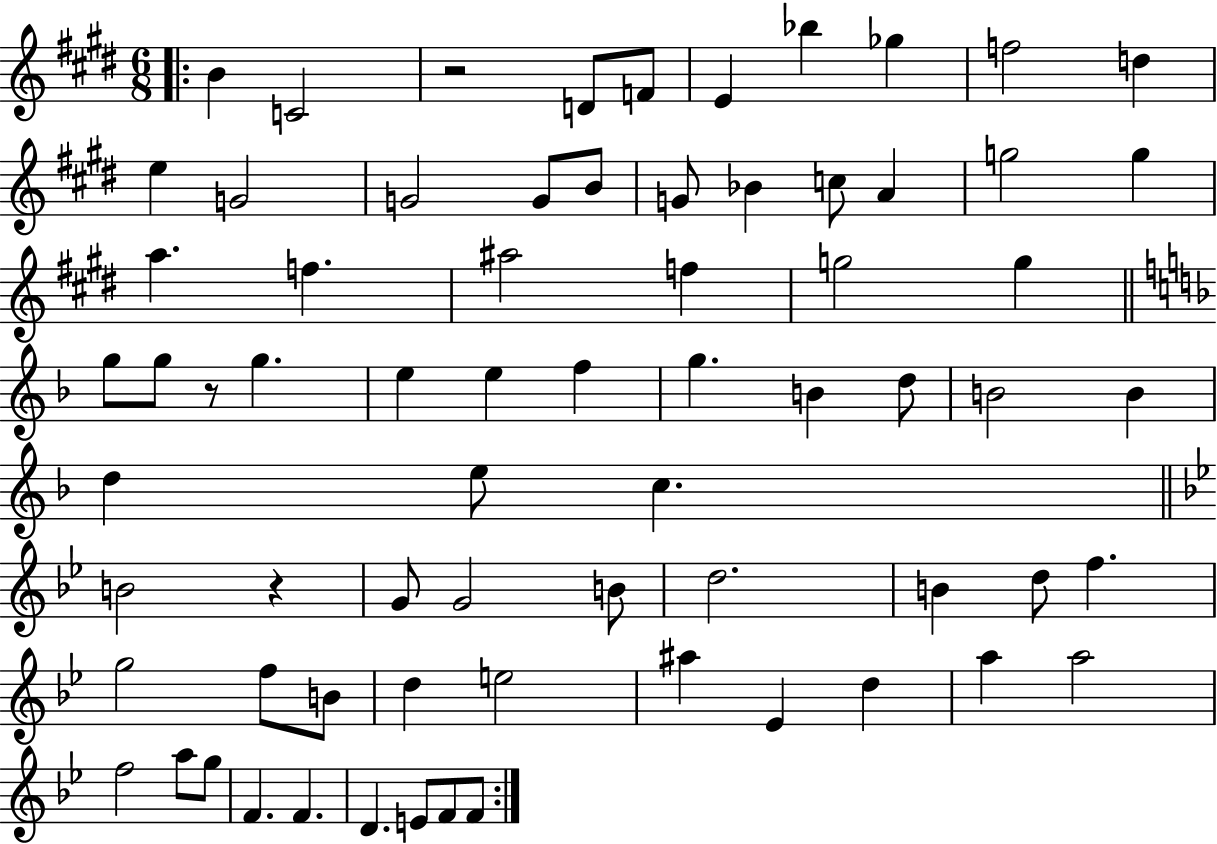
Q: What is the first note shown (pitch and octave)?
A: B4